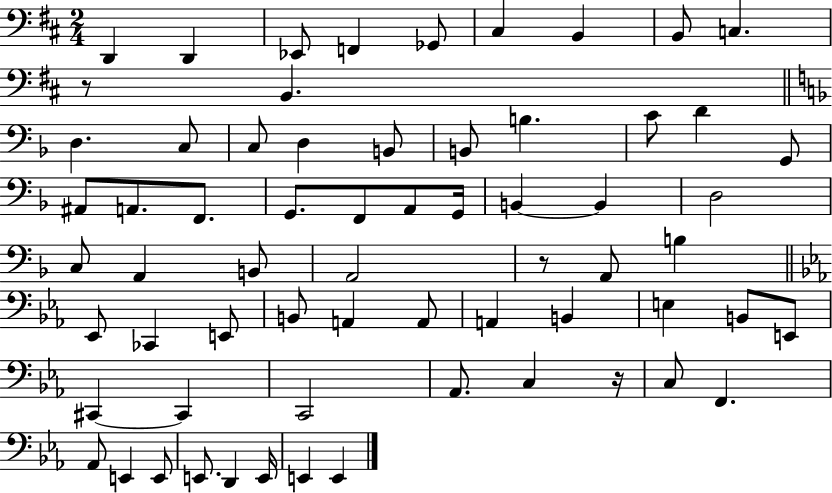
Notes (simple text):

D2/q D2/q Eb2/e F2/q Gb2/e C#3/q B2/q B2/e C3/q. R/e B2/q. D3/q. C3/e C3/e D3/q B2/e B2/e B3/q. C4/e D4/q G2/e A#2/e A2/e. F2/e. G2/e. F2/e A2/e G2/s B2/q B2/q D3/h C3/e A2/q B2/e A2/h R/e A2/e B3/q Eb2/e Cb2/q E2/e B2/e A2/q A2/e A2/q B2/q E3/q B2/e E2/e C#2/q C#2/q C2/h Ab2/e. C3/q R/s C3/e F2/q. Ab2/e E2/q E2/e E2/e. D2/q E2/s E2/q E2/q